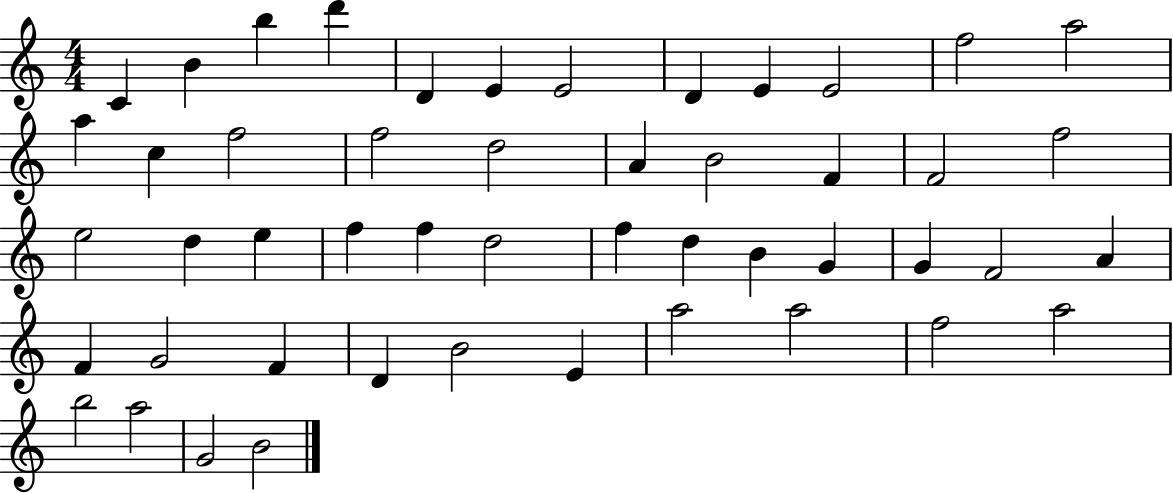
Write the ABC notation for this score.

X:1
T:
M:4/4
L:1/8
K:C
C2 B2 b2 d'2 | D2 E2 E4 | D2 E2 E4 | f4 a4 |
a2 c2 f4 | f4 d4 | A2 B4 F2 | F4 f4 |
e4 d2 e2 | f2 f2 d4 | f2 d2 B2 G2 | G2 F4 A2 |
F2 G4 F2 | D2 B4 E2 | a4 a4 | f4 a4 |
b4 a4 | G4 B4 |]